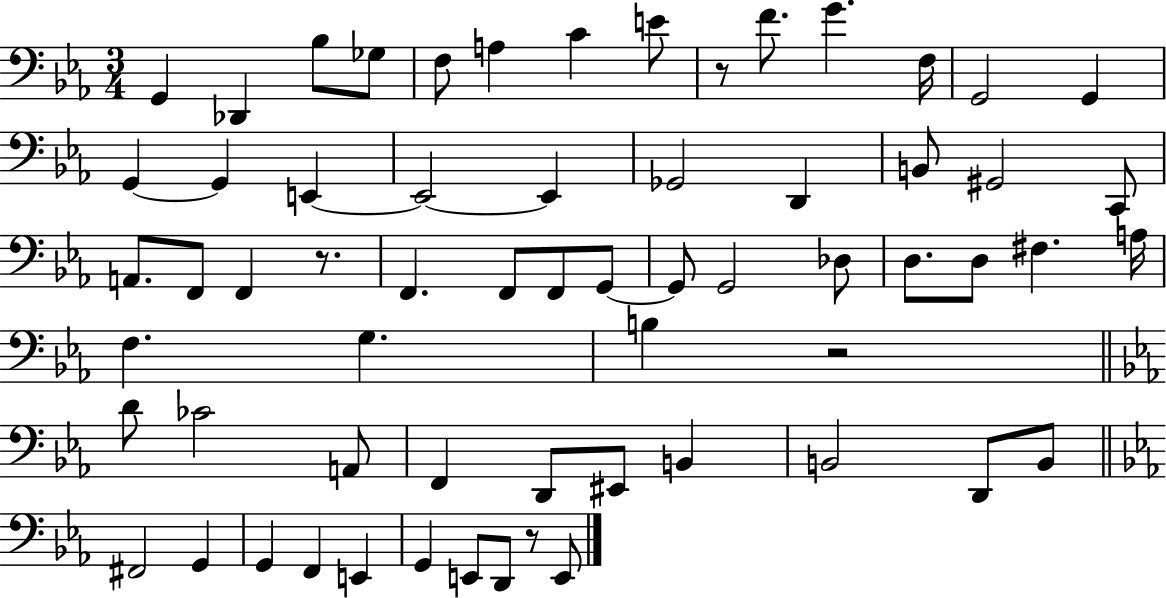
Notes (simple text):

G2/q Db2/q Bb3/e Gb3/e F3/e A3/q C4/q E4/e R/e F4/e. G4/q. F3/s G2/h G2/q G2/q G2/q E2/q E2/h E2/q Gb2/h D2/q B2/e G#2/h C2/e A2/e. F2/e F2/q R/e. F2/q. F2/e F2/e G2/e G2/e G2/h Db3/e D3/e. D3/e F#3/q. A3/s F3/q. G3/q. B3/q R/h D4/e Cb4/h A2/e F2/q D2/e E#2/e B2/q B2/h D2/e B2/e F#2/h G2/q G2/q F2/q E2/q G2/q E2/e D2/e R/e E2/e